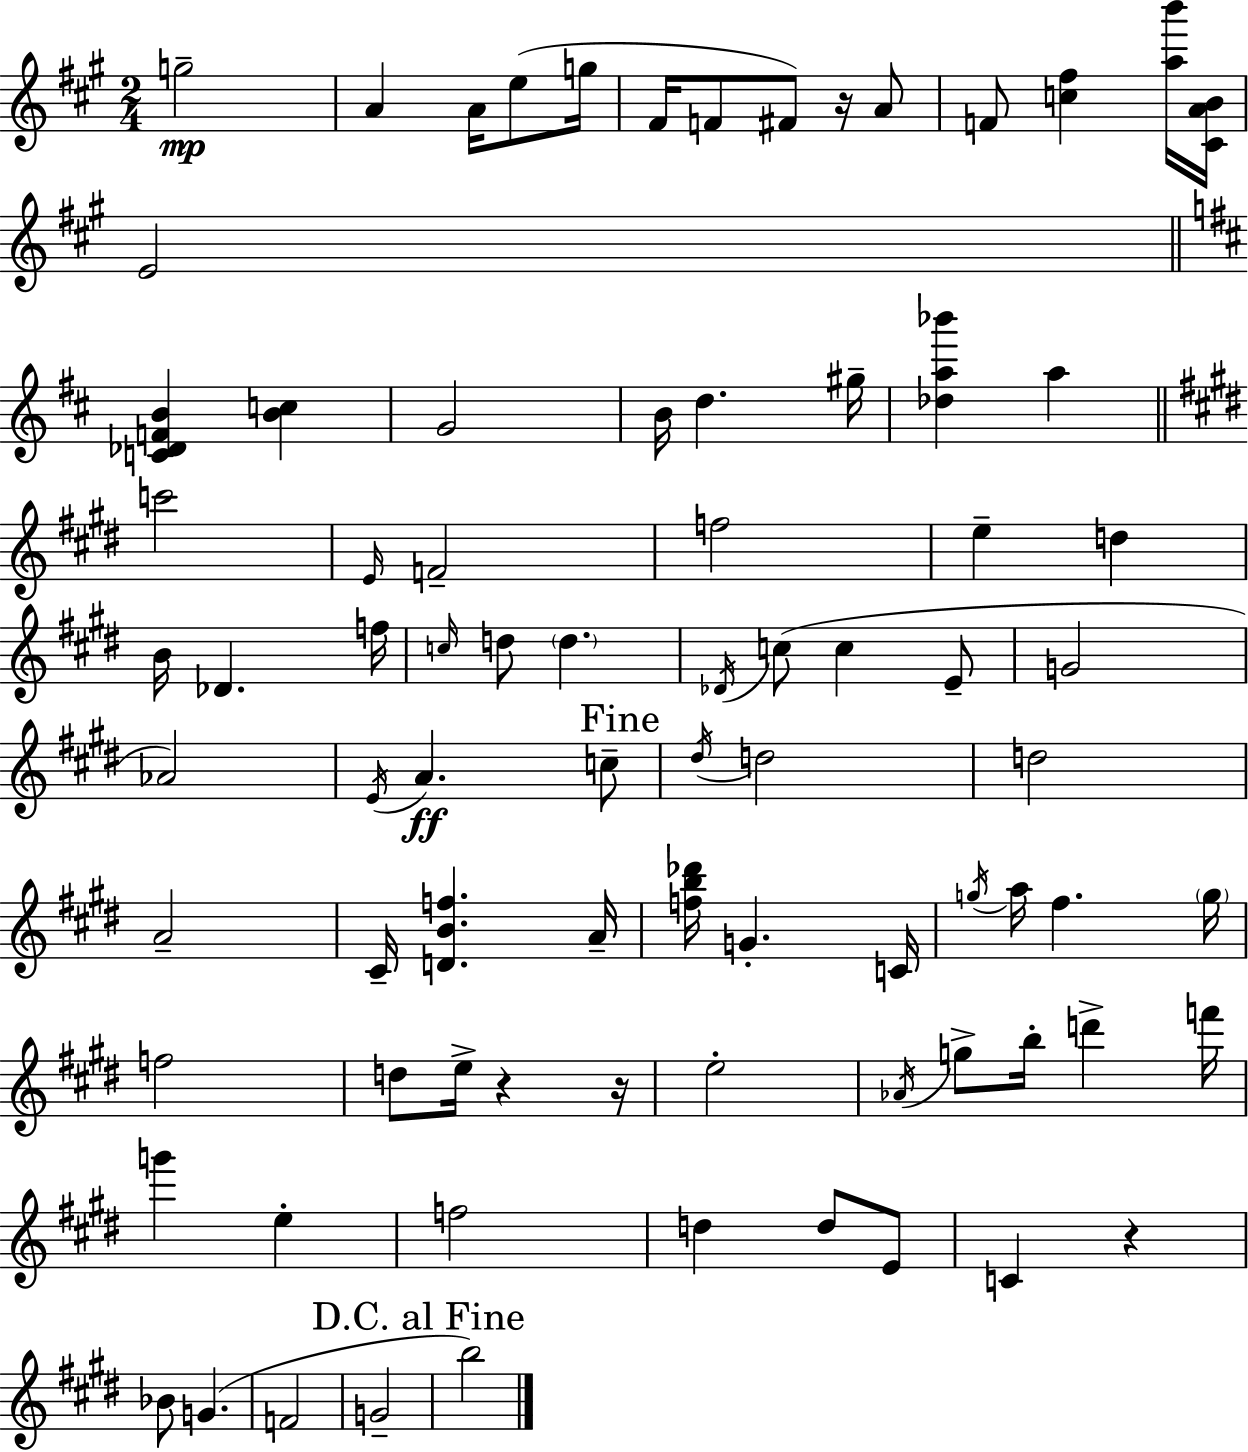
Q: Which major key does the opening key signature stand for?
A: A major